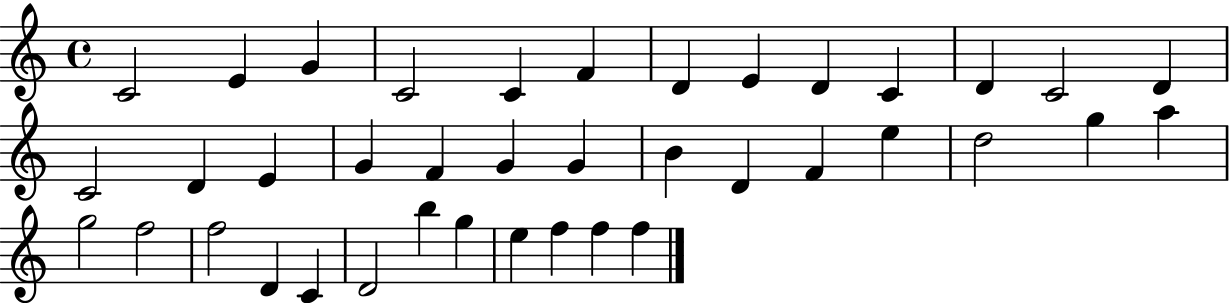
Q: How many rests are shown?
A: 0